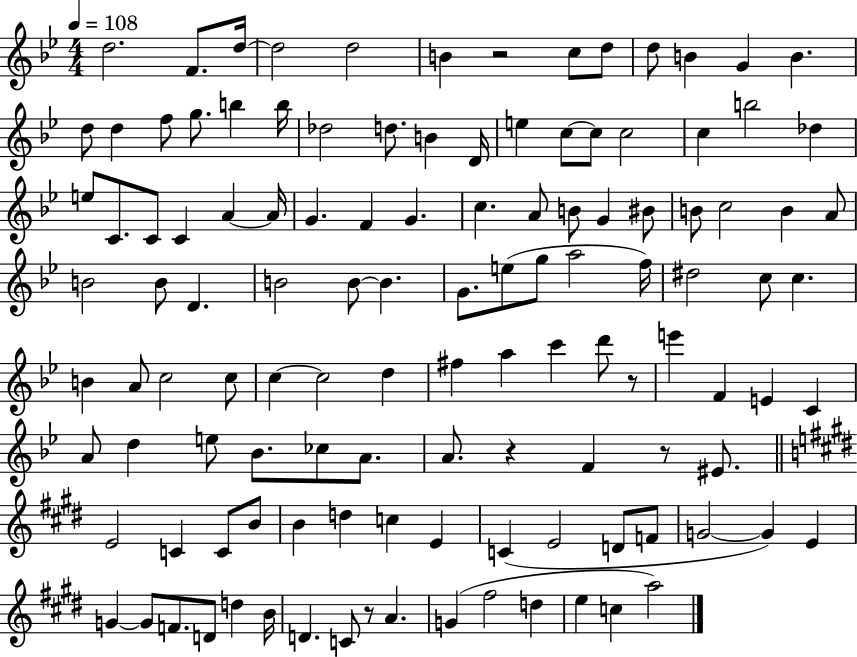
D5/h. F4/e. D5/s D5/h D5/h B4/q R/h C5/e D5/e D5/e B4/q G4/q B4/q. D5/e D5/q F5/e G5/e. B5/q B5/s Db5/h D5/e. B4/q D4/s E5/q C5/e C5/e C5/h C5/q B5/h Db5/q E5/e C4/e. C4/e C4/q A4/q A4/s G4/q. F4/q G4/q. C5/q. A4/e B4/e G4/q B#4/e B4/e C5/h B4/q A4/e B4/h B4/e D4/q. B4/h B4/e B4/q. G4/e. E5/e G5/e A5/h F5/s D#5/h C5/e C5/q. B4/q A4/e C5/h C5/e C5/q C5/h D5/q F#5/q A5/q C6/q D6/e R/e E6/q F4/q E4/q C4/q A4/e D5/q E5/e Bb4/e. Cb5/e A4/e. A4/e. R/q F4/q R/e E#4/e. E4/h C4/q C4/e B4/e B4/q D5/q C5/q E4/q C4/q E4/h D4/e F4/e G4/h G4/q E4/q G4/q G4/e F4/e. D4/e D5/q B4/s D4/q. C4/e R/e A4/q. G4/q F#5/h D5/q E5/q C5/q A5/h